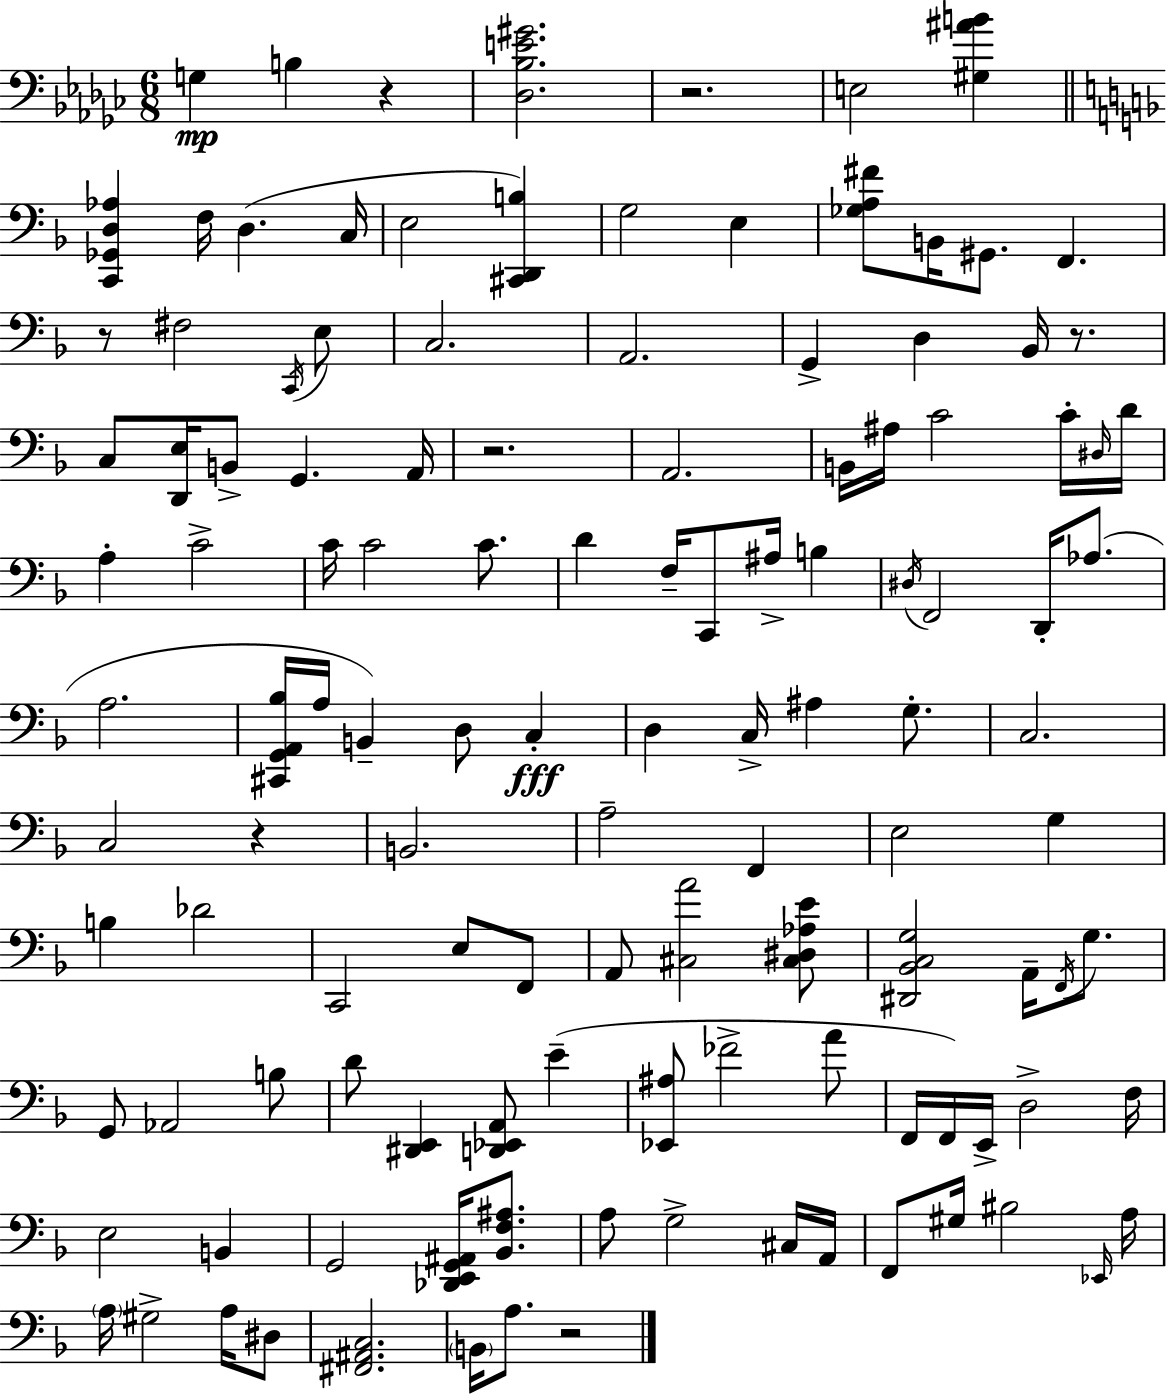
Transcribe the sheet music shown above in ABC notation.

X:1
T:
M:6/8
L:1/8
K:Ebm clef=bass
!mp!=G,2 =B,2 z2 | [D,B,=E^G]6 | z6 | =E,4 [^G,^A=B]2 ||
K:F clef=bass
[C,,_G,,D,_A,]2 F,/2 (D,3 C,/2 | E,4 [^C,,D,,=B,]2) | G,4 E,2 | [_G,A,^F] =B,,/2 ^G,,3/2 =F,,3 |
z ^F,4 {/C,,/2} E, | C,6 | A,,6 | !accent!G,,2 D,2 B,,/2 z3/2 |
C, [D,,E,]/2 !accent!=B,, G,,3 A,,/2 | z6 | A,,6 | =B,,/2 ^A,/2 C4 .C/2 {^D,/2} =D/2 |
.A,2 !accent!C4 | C/2 C4 C3/2 | D2 !tenuto!F,/2 C,, !accent!^A,/2 =B,2 | {/^D,/2} F,,4 .=D,,/2 (_A,3/2 |
A,6 | [^C,,G,,A,,B,]/2 A,/2 !tenuto!=B,,2) D, !fff!.=C,2 | D,2 !accent!C,/2 ^A,2 .G,3/2 | C,6 |
C,4 z2 | =B,,6 | !tenuto!A,4 F,,2 | E,4 G,2 |
=B,2 _D4 | C,,4 E, F,, | A,, [^C,A]4 [^C,^D,_A,E] | [^D,,B,,C,G,]4 !tenuto!A,,/2 {/F,,/2} G,3/2 |
G,, _A,,4 =B, | D [^D,,E,,]2 [=D,,_E,,A,,] (!tenuto!=E2 | [_E,,^A,] !accent!_F4 =A | F,,/2 F,,/2) !accent!E,,/2 !accent!D,4 F,/2 |
E,4 =B,,2 | G,,4 [_D,,E,,G,,^A,,]/2 [B,,F,^A,]3/2 | A, !accent!G,4 ^C,/2 A,,/2 | F,, ^G,/2 ^B,4 {_E,,/2} A,/2 |
A,/2 !accent!^G,4 A,/2 ^D, | [^F,,^A,,C,]6 | =B,,/2 A,3/2 z4 |]